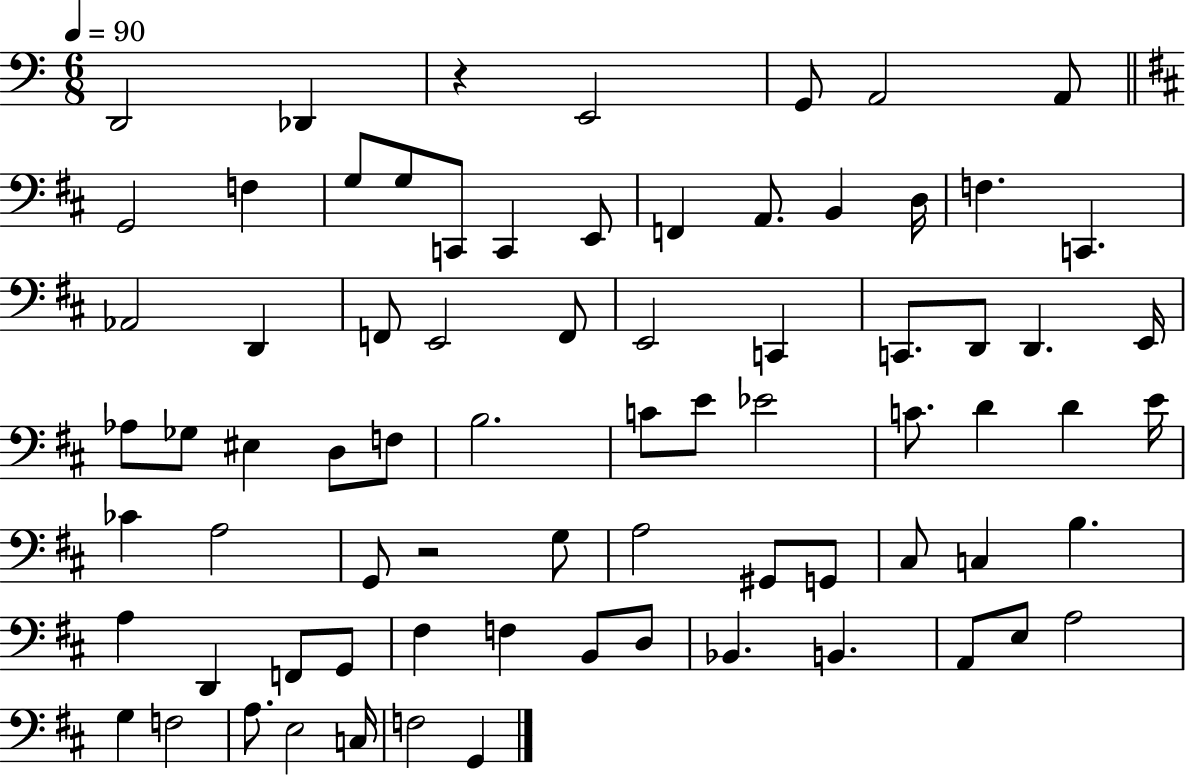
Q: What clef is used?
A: bass